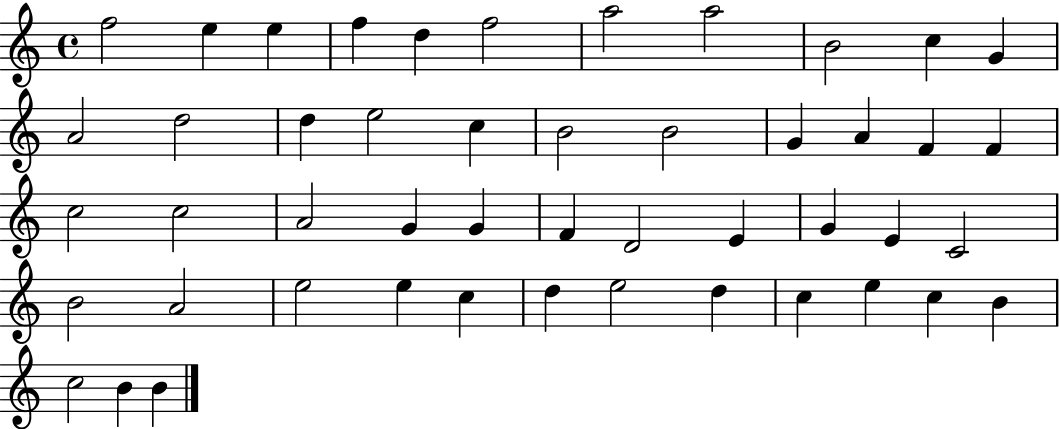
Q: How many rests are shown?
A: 0